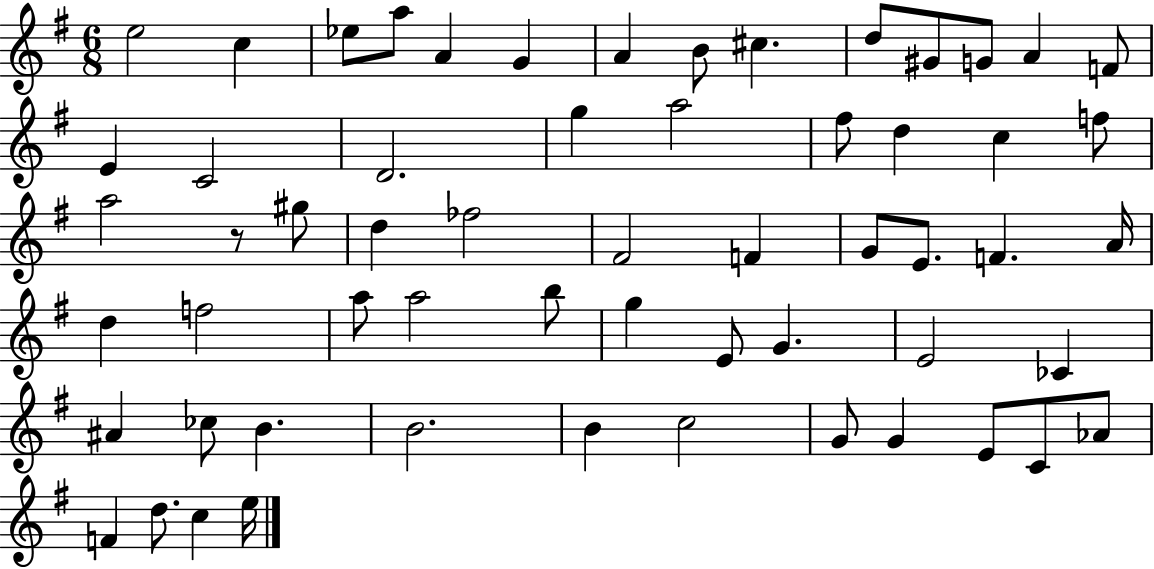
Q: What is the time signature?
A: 6/8